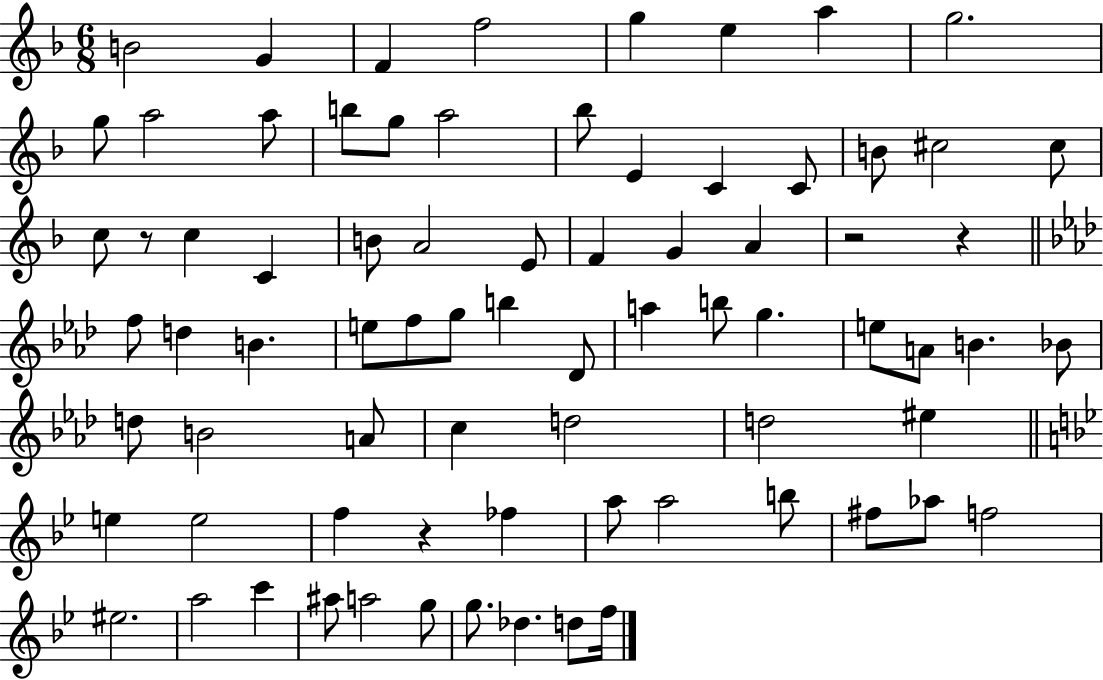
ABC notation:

X:1
T:
M:6/8
L:1/8
K:F
=B4 G2 | F2 f4 | g2 e2 a2 | g6 |
g a4 a | =b g a4 | b E2 C2 C | =B ^c4 ^c |
c z c2 C2 | =B A4 E | F2 G2 A2 | z4 z2 ||
K:Fm
f =d2 =B3 | =e f g =b2 D | =a2 =b g3 | =e =A =B3 _B |
=d =B4 =A | c2 =d4 | =d4 ^e2 ||
K:Bb
=e2 =e4 | f2 z2 _f2 | a a4 =b | ^f _a =f4 |
^e6 | a4 c'2 | ^a =a4 g | g3/2 _d3 =d f/2 |]